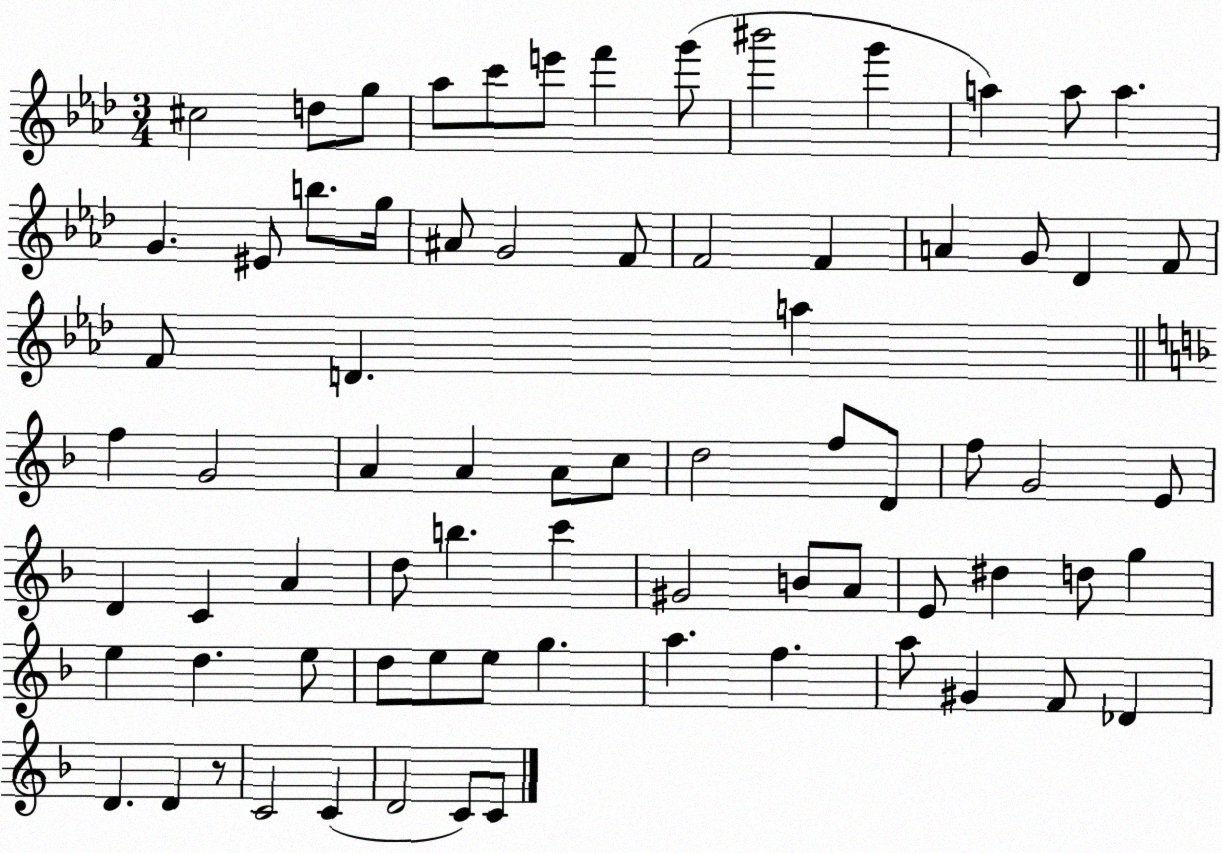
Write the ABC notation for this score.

X:1
T:
M:3/4
L:1/8
K:Ab
^c4 =d g | a c' =e' f'2 (g' | ^b'4 g'2 | =a2) =a =a3 |
G3 ^E =b3/2 g/2 | ^A G4 F | F4 F2 | =A2 G D2 F |
F =D3 =a2 ||
K:Dm
f2 G4 | A2 A2 A c | d4 f D | f G4 E |
D2 C2 A2 | d =b3 c'2 | ^G4 =B A | E ^d2 =d g2 |
e2 d3 e | d e e g3 | a3 f3 | a ^G2 F _D2 |
D3 D2 z | C4 (C2 | D4 C) C |]